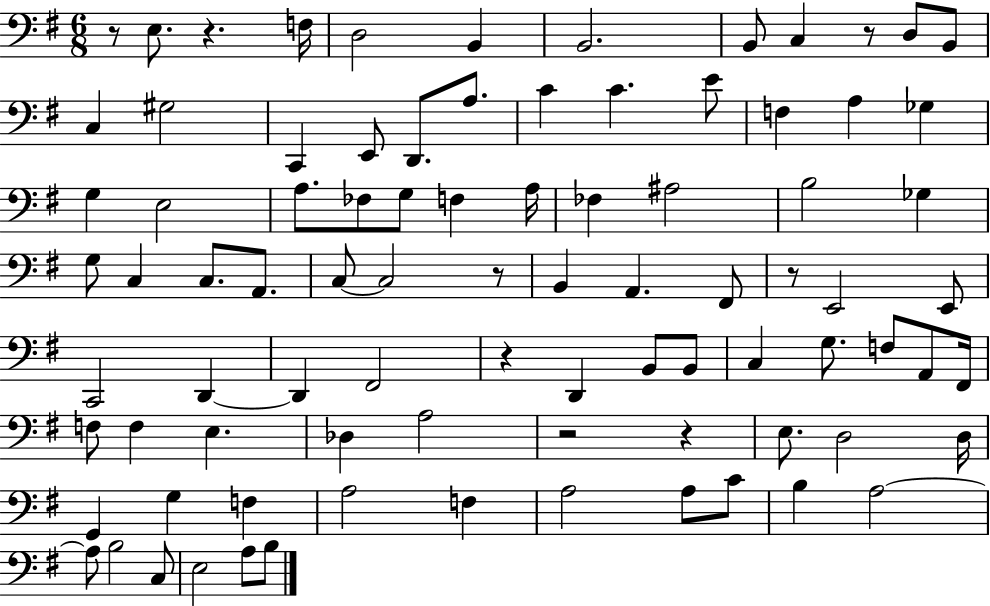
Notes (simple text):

R/e E3/e. R/q. F3/s D3/h B2/q B2/h. B2/e C3/q R/e D3/e B2/e C3/q G#3/h C2/q E2/e D2/e. A3/e. C4/q C4/q. E4/e F3/q A3/q Gb3/q G3/q E3/h A3/e. Fb3/e G3/e F3/q A3/s Fb3/q A#3/h B3/h Gb3/q G3/e C3/q C3/e. A2/e. C3/e C3/h R/e B2/q A2/q. F#2/e R/e E2/h E2/e C2/h D2/q D2/q F#2/h R/q D2/q B2/e B2/e C3/q G3/e. F3/e A2/e F#2/s F3/e F3/q E3/q. Db3/q A3/h R/h R/q E3/e. D3/h D3/s G2/q G3/q F3/q A3/h F3/q A3/h A3/e C4/e B3/q A3/h A3/e B3/h C3/e E3/h A3/e B3/e